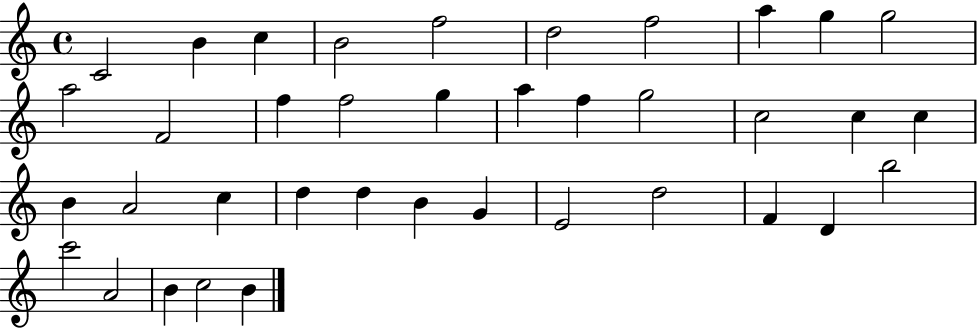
X:1
T:
M:C
L:1/8
K:C
C4 B2 c2 | B4 f4 | d4 f4 | a2 g2 g4 |
a4 F4 | f2 f4 g2 | a2 f2 g4 | c4 c2 c2 |
B2 A4 c2 | d2 d2 B2 G2 | E4 d4 | F2 D2 b4 |
c'4 A4 | B2 c4 B2 |]